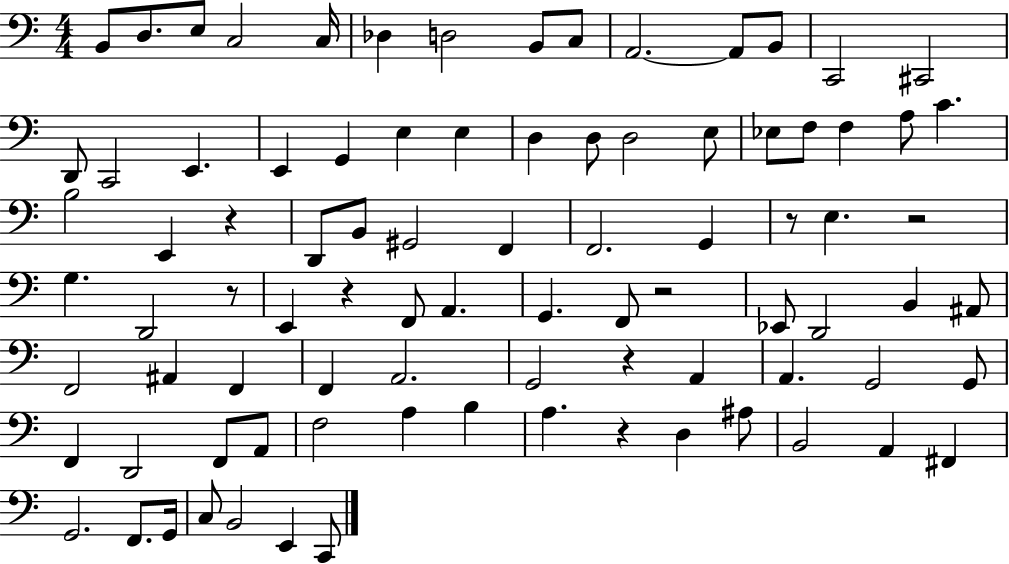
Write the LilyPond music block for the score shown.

{
  \clef bass
  \numericTimeSignature
  \time 4/4
  \key c \major
  b,8 d8. e8 c2 c16 | des4 d2 b,8 c8 | a,2.~ a,8 b,8 | c,2 cis,2 | \break d,8 c,2 e,4. | e,4 g,4 e4 e4 | d4 d8 d2 e8 | ees8 f8 f4 a8 c'4. | \break b2 e,4 r4 | d,8 b,8 gis,2 f,4 | f,2. g,4 | r8 e4. r2 | \break g4. d,2 r8 | e,4 r4 f,8 a,4. | g,4. f,8 r2 | ees,8 d,2 b,4 ais,8 | \break f,2 ais,4 f,4 | f,4 a,2. | g,2 r4 a,4 | a,4. g,2 g,8 | \break f,4 d,2 f,8 a,8 | f2 a4 b4 | a4. r4 d4 ais8 | b,2 a,4 fis,4 | \break g,2. f,8. g,16 | c8 b,2 e,4 c,8 | \bar "|."
}